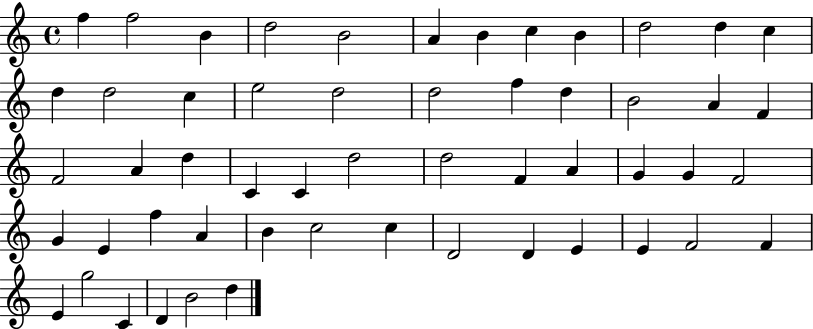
X:1
T:
M:C
L:1/8
K:C
f2 f4 B2 | d4 B4 | A2 B2 c2 B2 | d4 d2 c2 |
d2 d4 c2 | e4 d4 | d4 f2 d2 | B4 A2 F2 |
F4 A2 d2 | C2 C2 d4 | d4 F2 A2 | G2 G2 F4 |
G2 E2 f2 A2 | B2 c4 c2 | D4 D2 E2 | E2 F4 F2 |
E2 g4 C2 | D2 B4 d2 |]